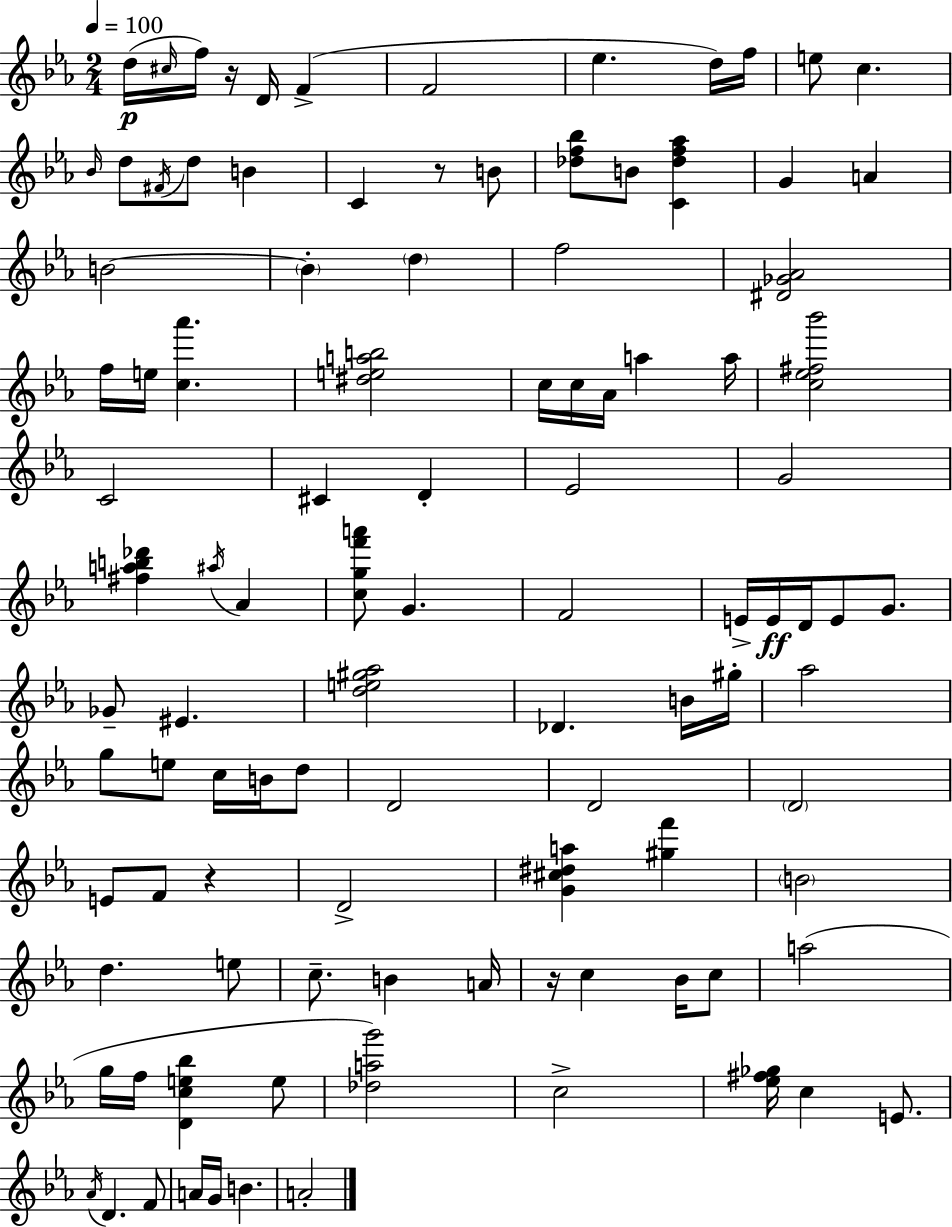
{
  \clef treble
  \numericTimeSignature
  \time 2/4
  \key c \minor
  \tempo 4 = 100
  d''16(\p \grace { cis''16 } f''16) r16 d'16 f'4->( | f'2 | ees''4. d''16) f''16 | e''8 c''4. | \break \grace { bes'16 } d''8 \acciaccatura { fis'16 } d''8 b'4 | c'4 r8 b'8 | <des'' f'' bes''>8 b'8 <c' des'' f'' aes''>4 | g'4 a'4 | \break b'2~ | \parenthesize b'4-. \parenthesize d''4 | f''2 | <dis' ges' aes'>2 | \break f''16 e''16 <c'' aes'''>4. | <dis'' e'' a'' b''>2 | c''16 c''16 aes'16 a''4 a''16 | <c'' ees'' fis'' bes'''>2 | \break c'2 | cis'4 d'4-. | ees'2 | g'2 | \break <fis'' a'' b'' des'''>4 \acciaccatura { ais''16 } aes'4 | <c'' g'' f''' a'''>8 g'4. | f'2 | e'16-> e'16\ff d'16 e'8 g'8. | \break ges'8-- eis'4. | <d'' e'' gis'' aes''>2 | des'4. b'16 gis''16-. | aes''2 | \break g''8 e''8 c''16 b'16 d''8 | d'2 | d'2 | \parenthesize d'2 | \break e'8 f'8 r4 | d'2-> | <g' cis'' dis'' a''>4 <gis'' f'''>4 | \parenthesize b'2 | \break d''4. e''8 | c''8.-- b'4 a'16 | r16 c''4 bes'16 c''8 | a''2( | \break g''16 f''16 <d' c'' e'' bes''>4 e''8 | <des'' a'' g'''>2) | c''2-> | <ees'' fis'' ges''>16 c''4 e'8. | \break \acciaccatura { aes'16 } d'4. f'8 | a'16 g'16 b'4. | a'2-. | \bar "|."
}